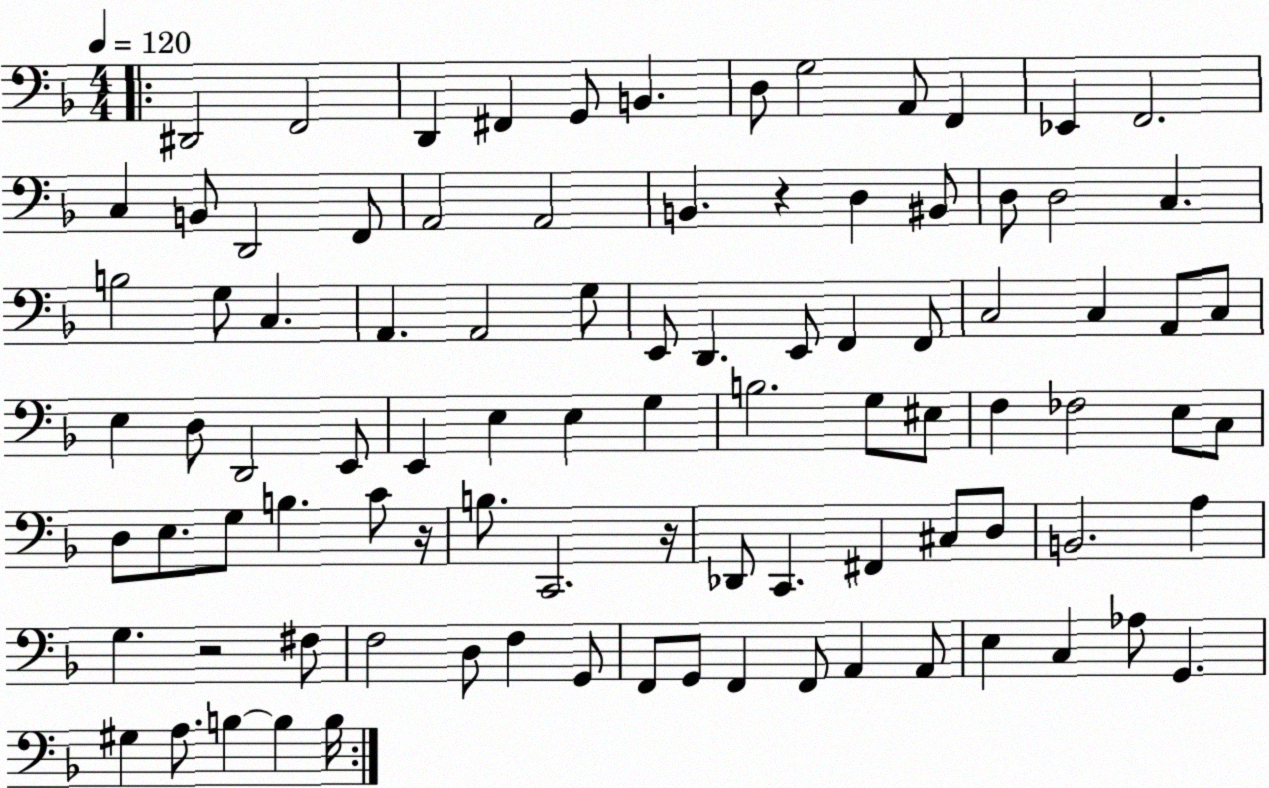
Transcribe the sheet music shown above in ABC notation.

X:1
T:
M:4/4
L:1/8
Q:1/4=120
K:F clef=bass
|: ^D,,4 F,,4 | D,,2 ^F,,2 G,, =B,,3 | D, G,4 A,, F,,2 | _E,,2 F,,6 |
C,2 =B,, D,,4 F,, | A,,4 A,,4 | =B,,3 z2 D,2 ^B,, | D, D,4 C,3 |
=B,4 G, C,3 | A,,3 A,,4 G, | E,, D,,3 E,, F,,2 F,, | C,4 C,2 A,, C, |
E,2 D, D,,4 E,, | E,,2 E,2 E,2 G,2 | =B,6 G, ^E, | F,2 _F,4 E, C, |
D, E,3/2 G, =B,3 C z/2 | =B,3/2 C,,6 z/2 | _D,, C,,3 ^F,,2 ^C, =D, | =B,,6 A,2 |
G,3 z4 ^F, | F,4 D, F,2 G,, | F,, G,, F,,2 F,, A,,2 A,, | E,2 C,2 _A, G,,3 |
^G,2 A,3/2 =B,2- =B,2 =B,/2 :|